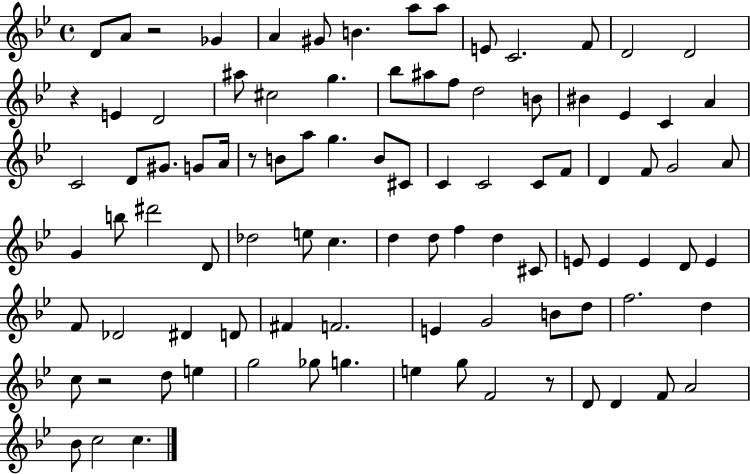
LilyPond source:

{
  \clef treble
  \time 4/4
  \defaultTimeSignature
  \key bes \major
  d'8 a'8 r2 ges'4 | a'4 gis'8 b'4. a''8 a''8 | e'8 c'2. f'8 | d'2 d'2 | \break r4 e'4 d'2 | ais''8 cis''2 g''4. | bes''8 ais''8 f''8 d''2 b'8 | bis'4 ees'4 c'4 a'4 | \break c'2 d'8 gis'8. g'8 a'16 | r8 b'8 a''8 g''4. b'8 cis'8 | c'4 c'2 c'8 f'8 | d'4 f'8 g'2 a'8 | \break g'4 b''8 dis'''2 d'8 | des''2 e''8 c''4. | d''4 d''8 f''4 d''4 cis'8 | e'8 e'4 e'4 d'8 e'4 | \break f'8 des'2 dis'4 d'8 | fis'4 f'2. | e'4 g'2 b'8 d''8 | f''2. d''4 | \break c''8 r2 d''8 e''4 | g''2 ges''8 g''4. | e''4 g''8 f'2 r8 | d'8 d'4 f'8 a'2 | \break bes'8 c''2 c''4. | \bar "|."
}